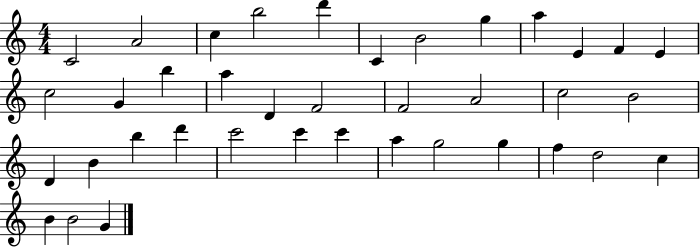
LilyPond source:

{
  \clef treble
  \numericTimeSignature
  \time 4/4
  \key c \major
  c'2 a'2 | c''4 b''2 d'''4 | c'4 b'2 g''4 | a''4 e'4 f'4 e'4 | \break c''2 g'4 b''4 | a''4 d'4 f'2 | f'2 a'2 | c''2 b'2 | \break d'4 b'4 b''4 d'''4 | c'''2 c'''4 c'''4 | a''4 g''2 g''4 | f''4 d''2 c''4 | \break b'4 b'2 g'4 | \bar "|."
}